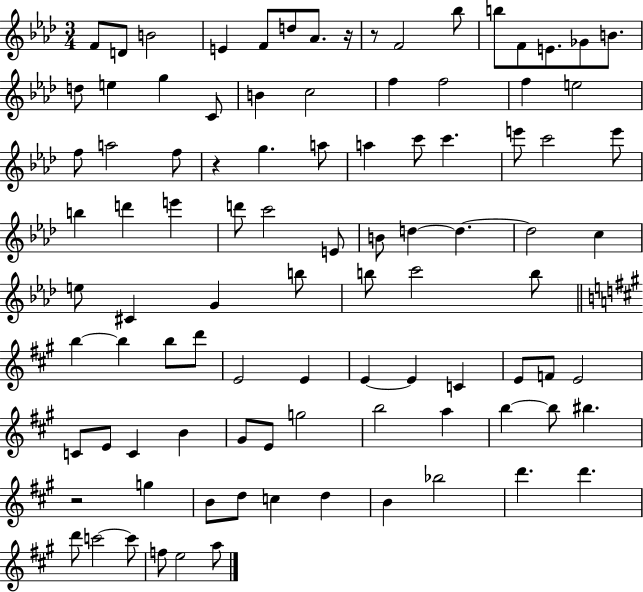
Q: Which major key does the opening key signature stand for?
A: Ab major